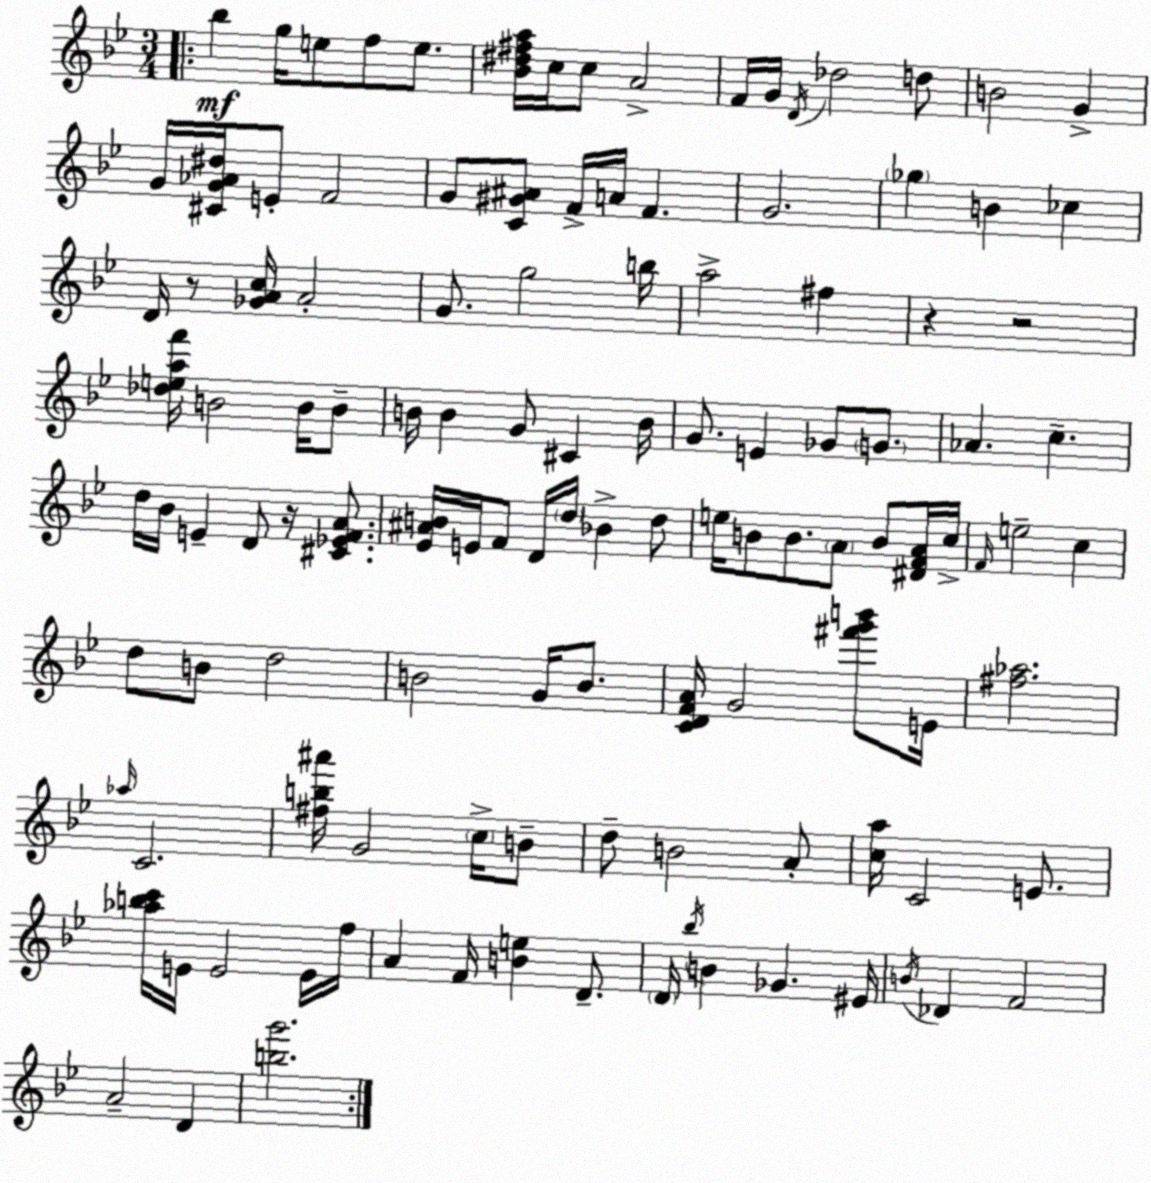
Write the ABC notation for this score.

X:1
T:
M:3/4
L:1/8
K:Gm
|: !mf!b2 g/2 =e f =e3/2 | [B^d^fa]/2 c/2 c !accent!A4 | F/2 G/2 {/D/2} _d4 =d | =B4 !accent!G2 |
G/2 [^CG_A^d]/2 .=E F4 | G [C^G^A] !accent!F/2 =A/2 F3 | G6 | _g2 =B2 _c2 |
D/2 z [_GAc]/2 .A4 | G3/2 g4 =b/2 | !accent!a4 ^f2 | z2 z4 |
[_d=eaf']/2 =B4 =B/2 !tenuto!=B | =B/2 =B2 G ^C2 =B/2 | G3/2 =E2 _G =G3/2 | _A3 !tenuto!c3 |
d/2 B/2 !tenuto!=E2 D z/2 [^C_EFA]3/2 | [E^A=B]/2 =E/2 F D/2 d/2 !accent!_B2 d | =e/2 =B =B3/2 A =B [^DFA]/2 !accent!c/2 | {F/2} !tenuto!=e4 c2 |
d =B d4 | =B4 G/2 =B3/2 | [CDFA]/2 G4 [^f'g'=b'] =E/2 | [^f_a]6 |
{_a/2} C6 | [^f=b^a']/2 G4 !accent!c/2 !tenuto!=B | !tenuto!d =B4 .A | [ca]/2 C4 =E3/2 |
[_a=bc']/2 =E/2 =E4 =E/2 f/2 | A2 F/2 [=B=e]2 !tenuto!D3/2 | D/2 {/b/2} =B2 _G3 ^E/2 | {/=B/2} _D2 F4 |
!tenuto!A4 D2 | [=bg']6 :|